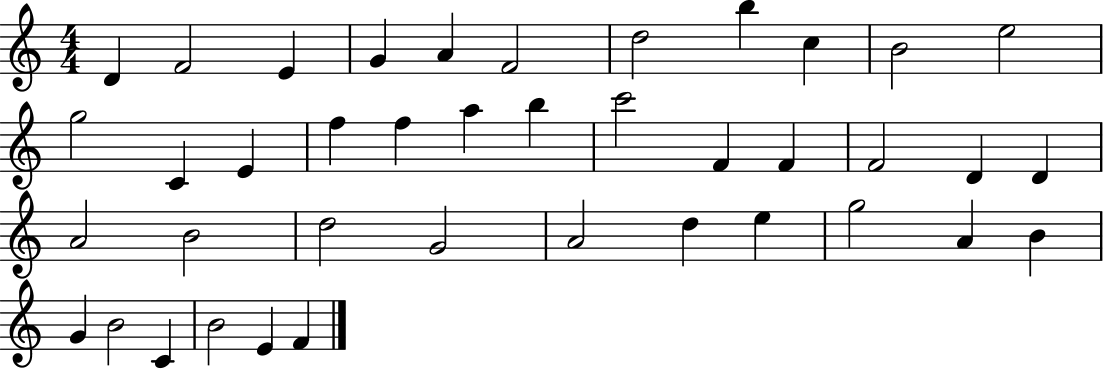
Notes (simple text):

D4/q F4/h E4/q G4/q A4/q F4/h D5/h B5/q C5/q B4/h E5/h G5/h C4/q E4/q F5/q F5/q A5/q B5/q C6/h F4/q F4/q F4/h D4/q D4/q A4/h B4/h D5/h G4/h A4/h D5/q E5/q G5/h A4/q B4/q G4/q B4/h C4/q B4/h E4/q F4/q